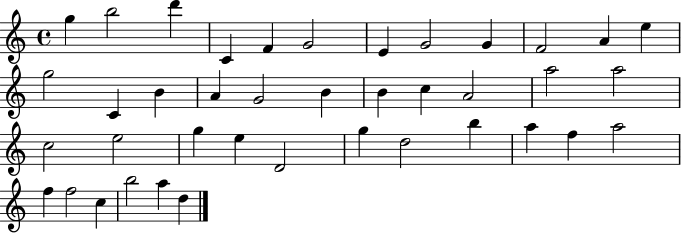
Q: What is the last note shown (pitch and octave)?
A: D5